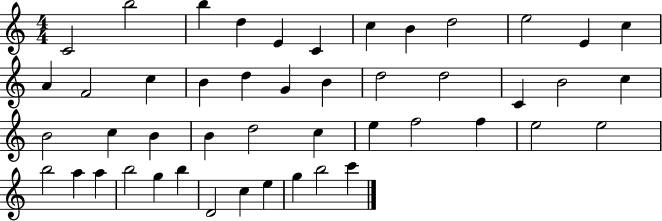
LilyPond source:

{
  \clef treble
  \numericTimeSignature
  \time 4/4
  \key c \major
  c'2 b''2 | b''4 d''4 e'4 c'4 | c''4 b'4 d''2 | e''2 e'4 c''4 | \break a'4 f'2 c''4 | b'4 d''4 g'4 b'4 | d''2 d''2 | c'4 b'2 c''4 | \break b'2 c''4 b'4 | b'4 d''2 c''4 | e''4 f''2 f''4 | e''2 e''2 | \break b''2 a''4 a''4 | b''2 g''4 b''4 | d'2 c''4 e''4 | g''4 b''2 c'''4 | \break \bar "|."
}